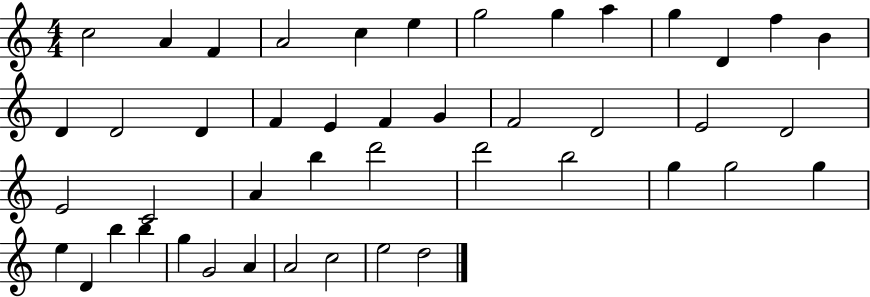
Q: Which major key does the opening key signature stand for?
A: C major